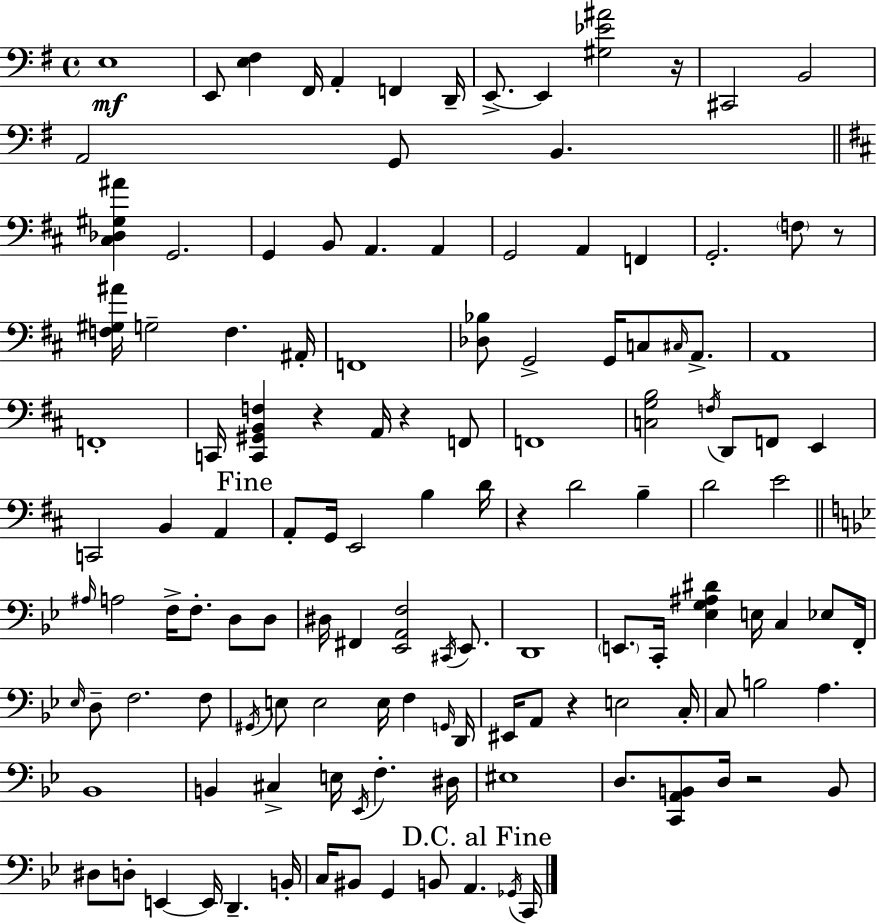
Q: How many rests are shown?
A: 7